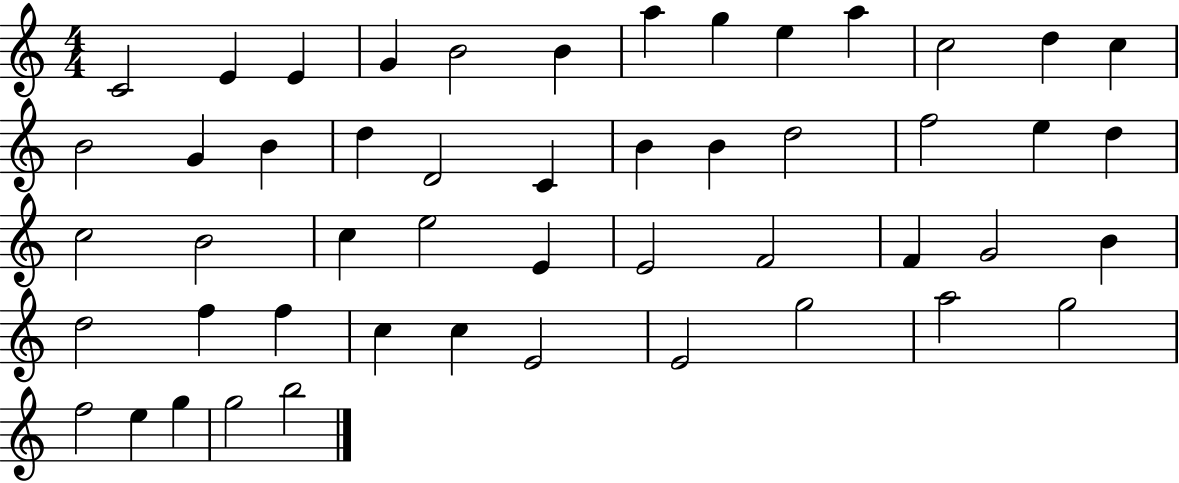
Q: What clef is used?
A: treble